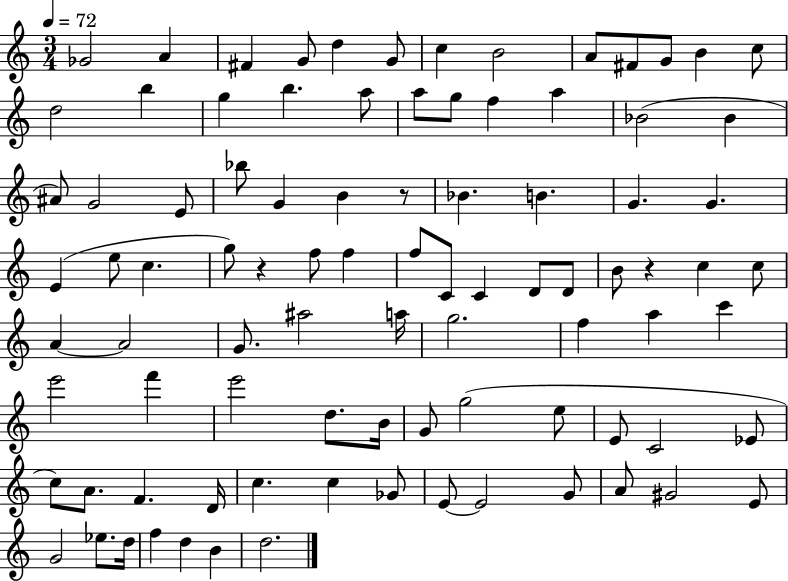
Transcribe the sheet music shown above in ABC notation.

X:1
T:
M:3/4
L:1/8
Q:1/4=72
K:C
_G4 A2 | ^F2 G d2 G | c2 B4 | A ^F G B2 c |
d4 b2 | g2 b3 a | a g f2 a2 | (_B4 _B2 |
^A) G4 E | _b G2 =B2 z | _B3 =B3 | G3 G3 |
(E2 e c3 | g) z2 f f2 | f C C2 D D | B z2 c2 c |
A2- A4 | G3/2 ^a4 =a/2 | g6 | f2 a2 c'2 |
e'4 f'2 | e'4 d3/2 B/2 | G (g4 e | E C4 _E |
c) A3/2 F3 D/2 | c3 c2 _G | E- E4 G | A ^G4 E |
G4 _e3/2 d/2 | f2 d2 B2 | d6 |]